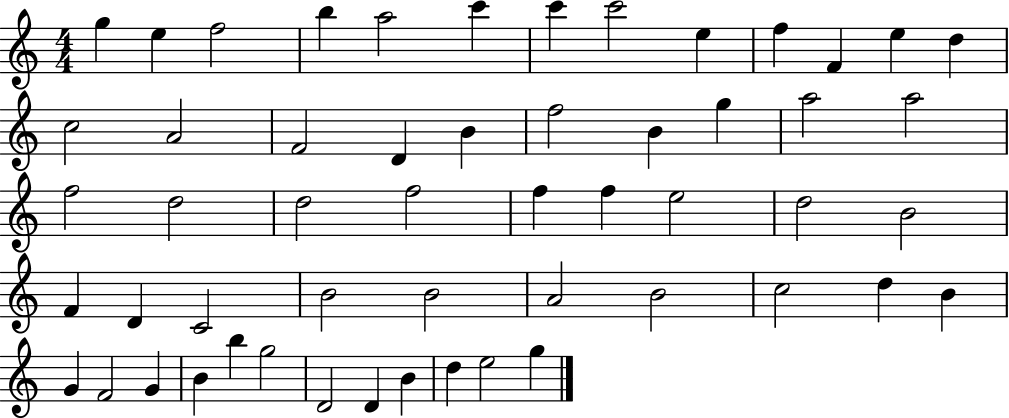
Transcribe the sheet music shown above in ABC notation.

X:1
T:
M:4/4
L:1/8
K:C
g2 e2 f4 | b2 a4 c'2 | c'2 c'4 e2 | f2 F2 e2 d2 |
c4 A4 | F4 D2 B2 | f4 B2 g2 | a4 a4 |
f4 d4 | d4 f4 | f2 f2 e4 | d4 B4 |
F2 D2 C4 | B4 B4 | A4 B4 | c4 d2 B2 |
G2 F4 G2 | B2 b2 g4 | D4 D2 B2 | d2 e4 g2 |]